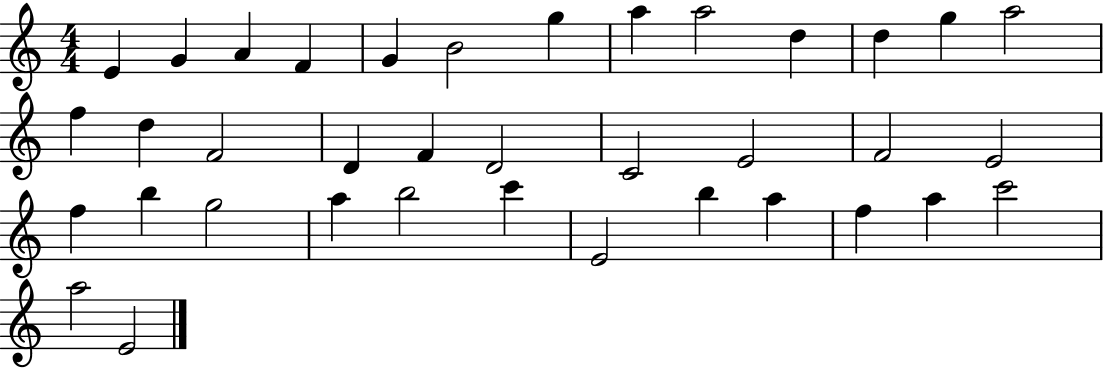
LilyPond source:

{
  \clef treble
  \numericTimeSignature
  \time 4/4
  \key c \major
  e'4 g'4 a'4 f'4 | g'4 b'2 g''4 | a''4 a''2 d''4 | d''4 g''4 a''2 | \break f''4 d''4 f'2 | d'4 f'4 d'2 | c'2 e'2 | f'2 e'2 | \break f''4 b''4 g''2 | a''4 b''2 c'''4 | e'2 b''4 a''4 | f''4 a''4 c'''2 | \break a''2 e'2 | \bar "|."
}